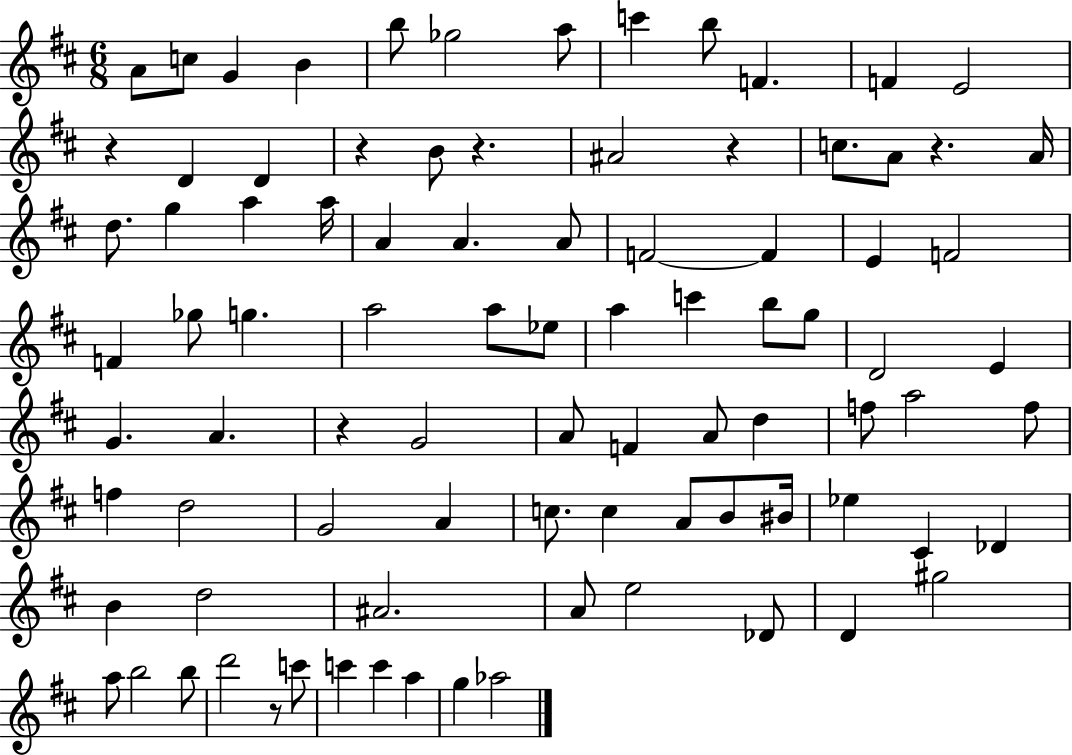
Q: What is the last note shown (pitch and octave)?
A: Ab5